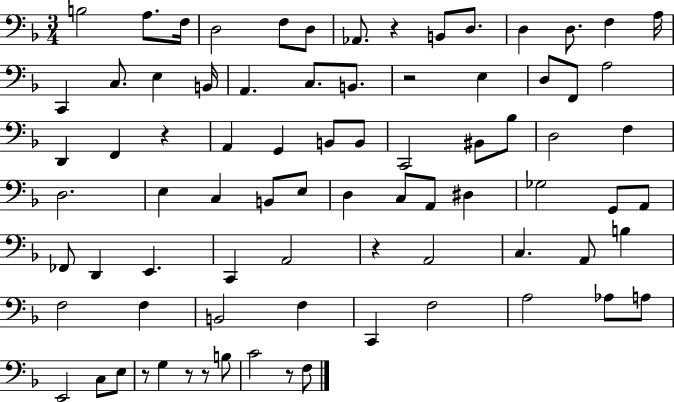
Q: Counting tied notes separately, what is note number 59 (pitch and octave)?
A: B2